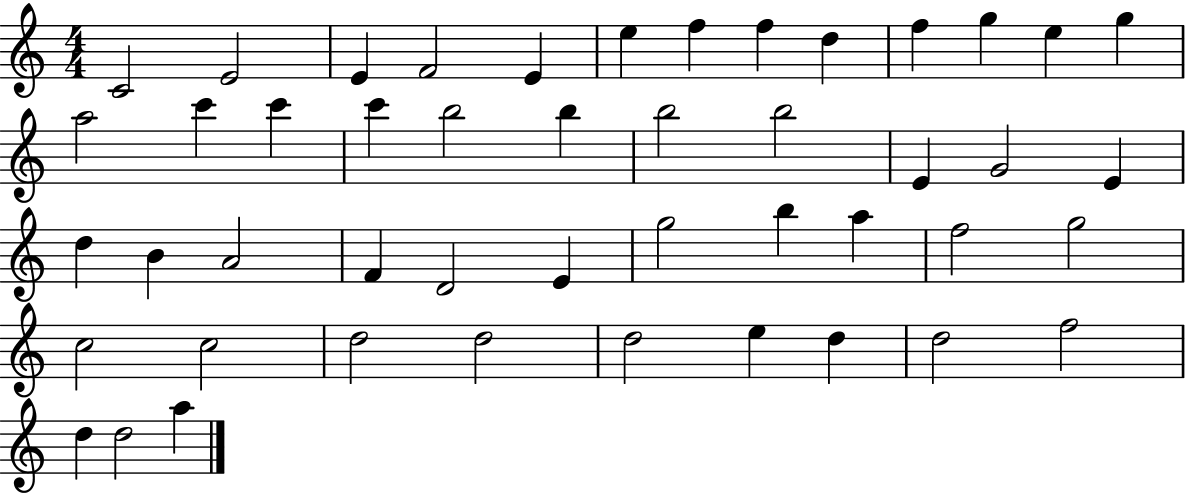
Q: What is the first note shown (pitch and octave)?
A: C4